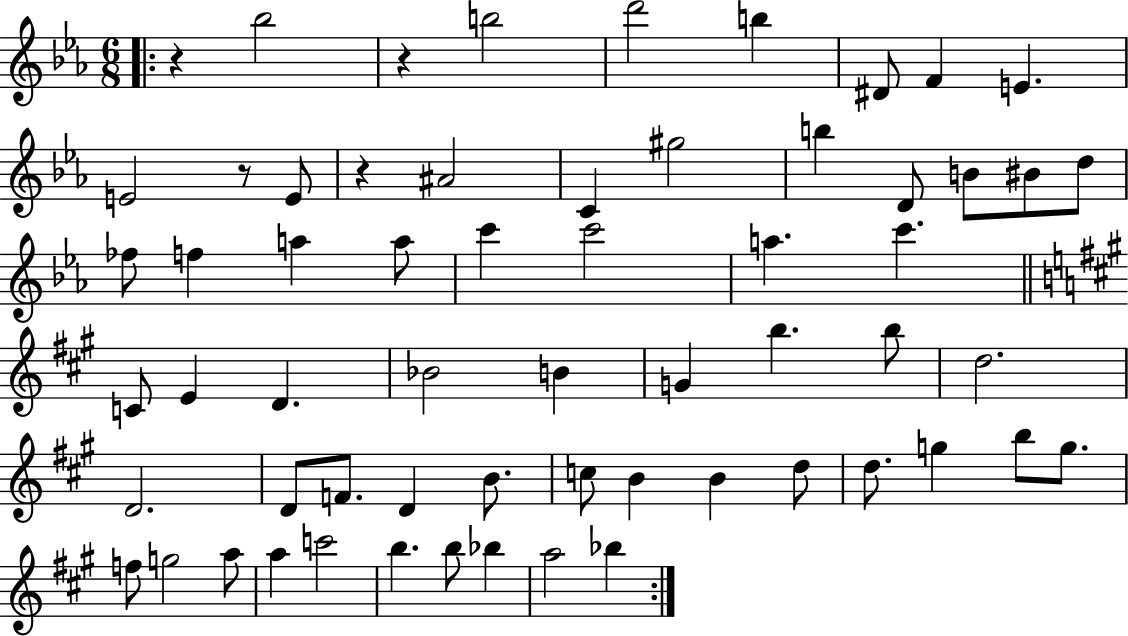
X:1
T:
M:6/8
L:1/8
K:Eb
|: z2 b4 | z2 =b4 | d'4 =b2 | ^D F2 =E3 |
=E4 z =E | z2 ^A4 | C2 ^g4 | =b2 D =B ^B d |
_f =f2 =a2 =a | c'2 c'4 | =a3 c'3 ||
K:A
=C E2 D3 | _B4 =B2 | =G2 b3 b | d6 |
D6 | D =F3/2 D2 B3/2 | =c B2 B2 d | d3/2 =g2 b =g3/2 |
=f =g4 a | a2 =c'4 | b3 b _b2 | a4 _b2 :|